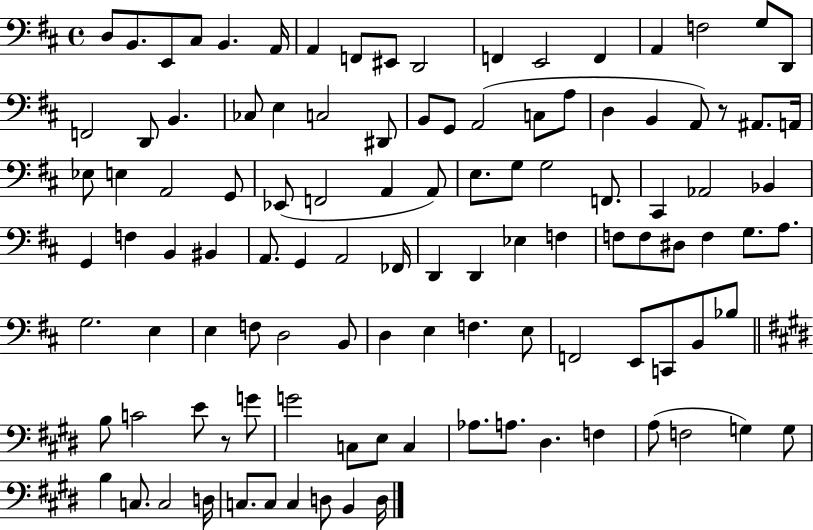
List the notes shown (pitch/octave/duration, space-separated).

D3/e B2/e. E2/e C#3/e B2/q. A2/s A2/q F2/e E#2/e D2/h F2/q E2/h F2/q A2/q F3/h G3/e D2/e F2/h D2/e B2/q. Cb3/e E3/q C3/h D#2/e B2/e G2/e A2/h C3/e A3/e D3/q B2/q A2/e R/e A#2/e. A2/s Eb3/e E3/q A2/h G2/e Eb2/e F2/h A2/q A2/e E3/e. G3/e G3/h F2/e. C#2/q Ab2/h Bb2/q G2/q F3/q B2/q B#2/q A2/e. G2/q A2/h Fb2/s D2/q D2/q Eb3/q F3/q F3/e F3/e D#3/e F3/q G3/e. A3/e. G3/h. E3/q E3/q F3/e D3/h B2/e D3/q E3/q F3/q. E3/e F2/h E2/e C2/e B2/e Bb3/e B3/e C4/h E4/e R/e G4/e G4/h C3/e E3/e C3/q Ab3/e. A3/e. D#3/q. F3/q A3/e F3/h G3/q G3/e B3/q C3/e. C3/h D3/s C3/e. C3/e C3/q D3/e B2/q D3/s